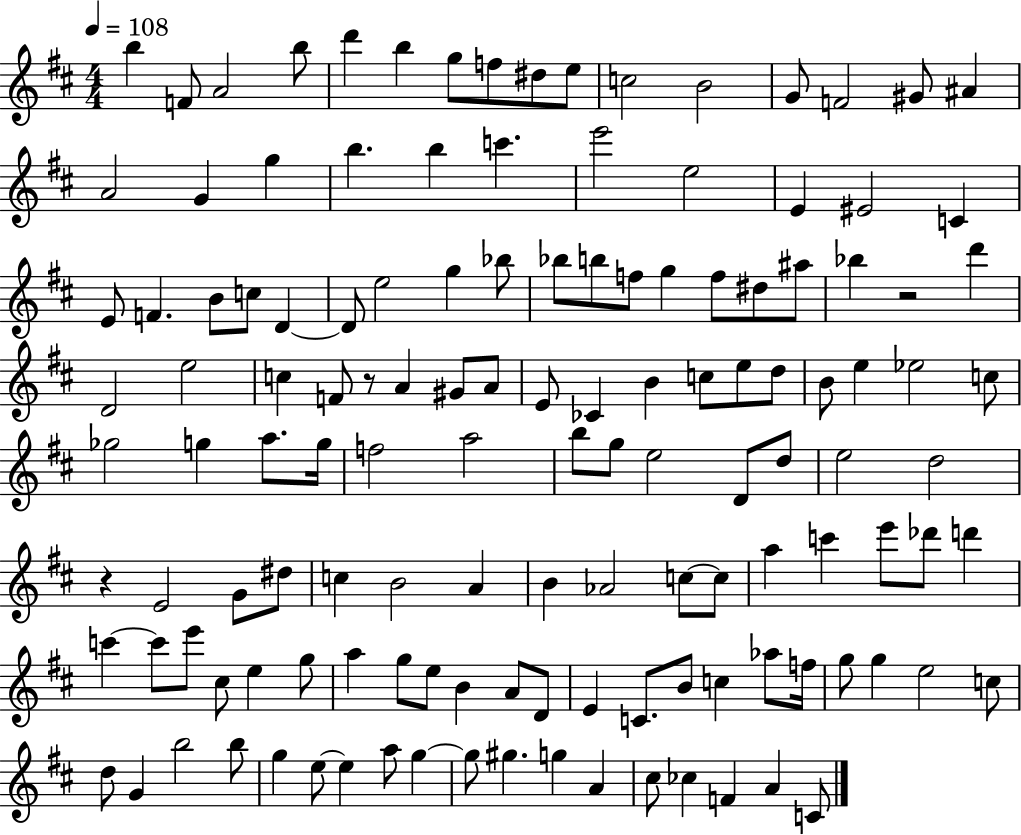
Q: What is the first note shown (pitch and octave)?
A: B5